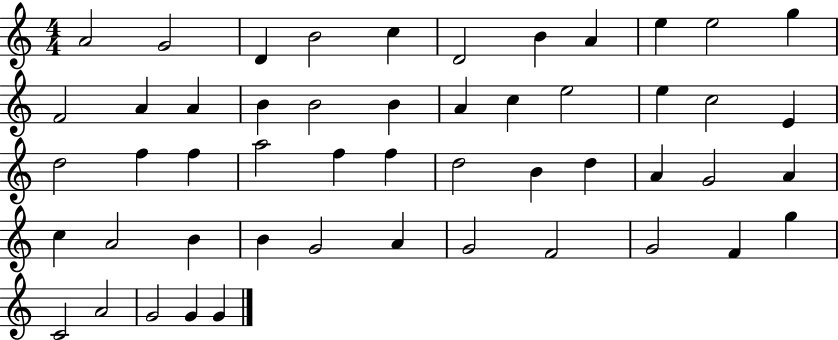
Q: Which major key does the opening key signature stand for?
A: C major